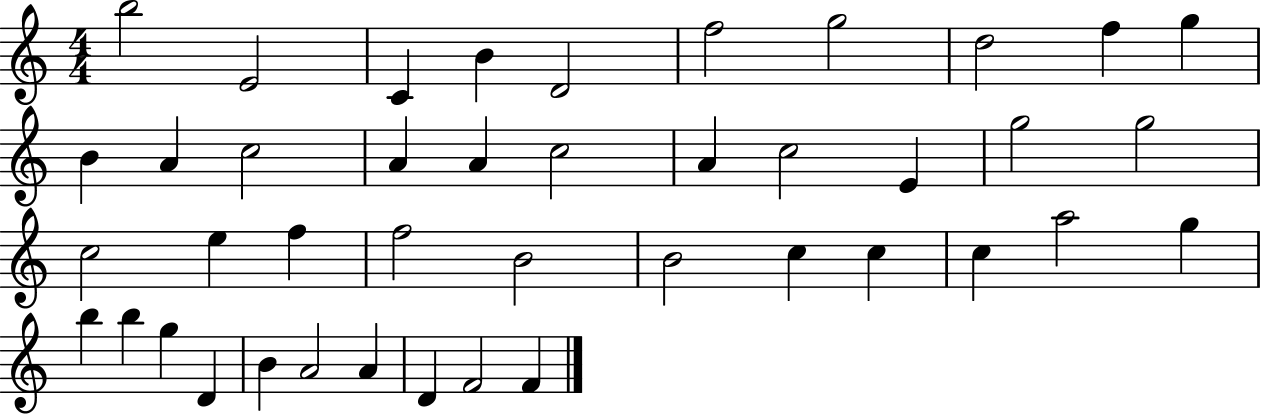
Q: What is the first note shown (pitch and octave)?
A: B5